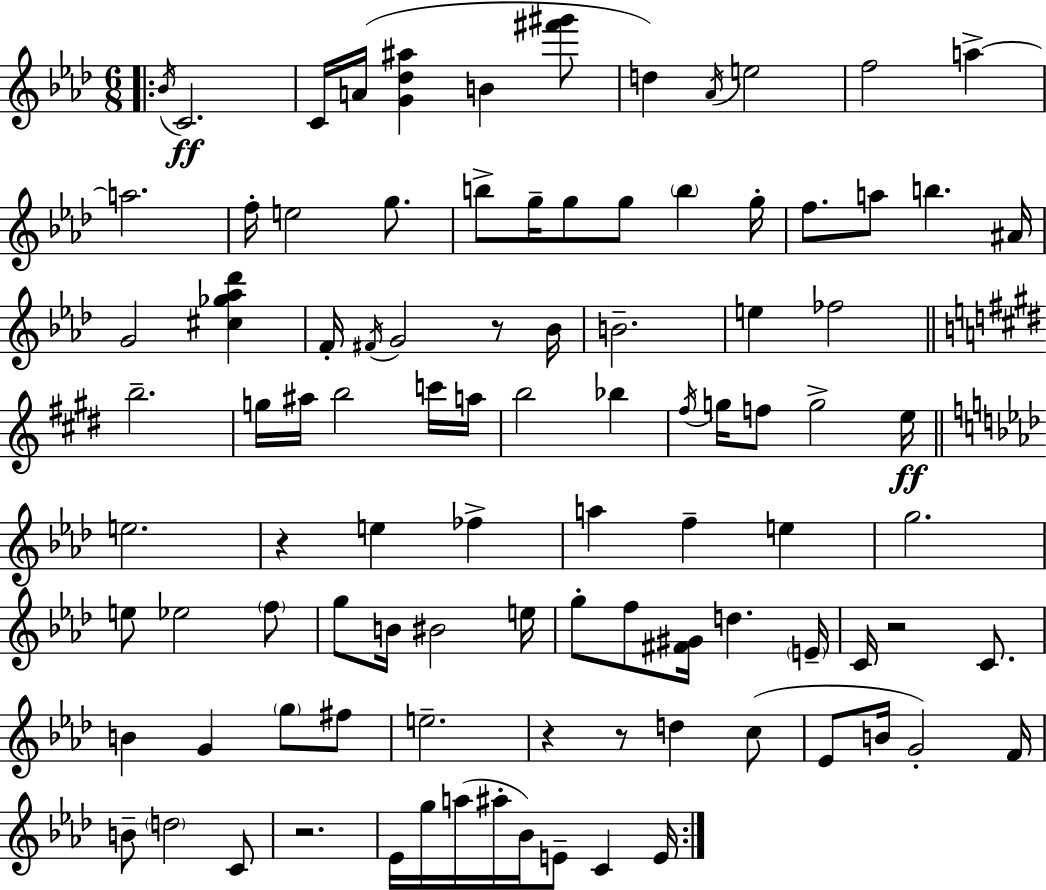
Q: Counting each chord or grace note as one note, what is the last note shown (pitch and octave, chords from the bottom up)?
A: E4